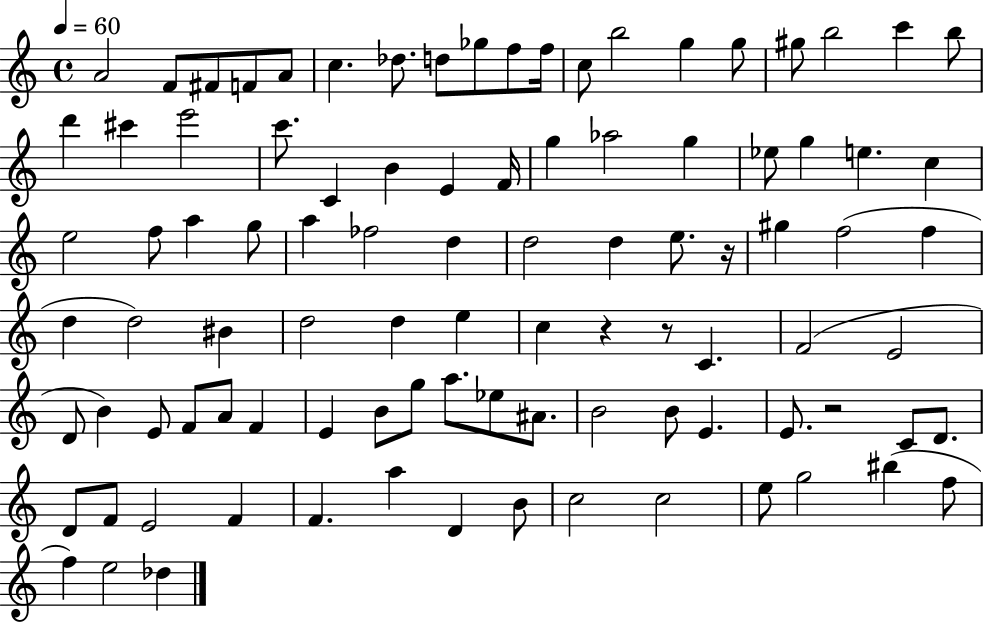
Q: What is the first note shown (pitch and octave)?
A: A4